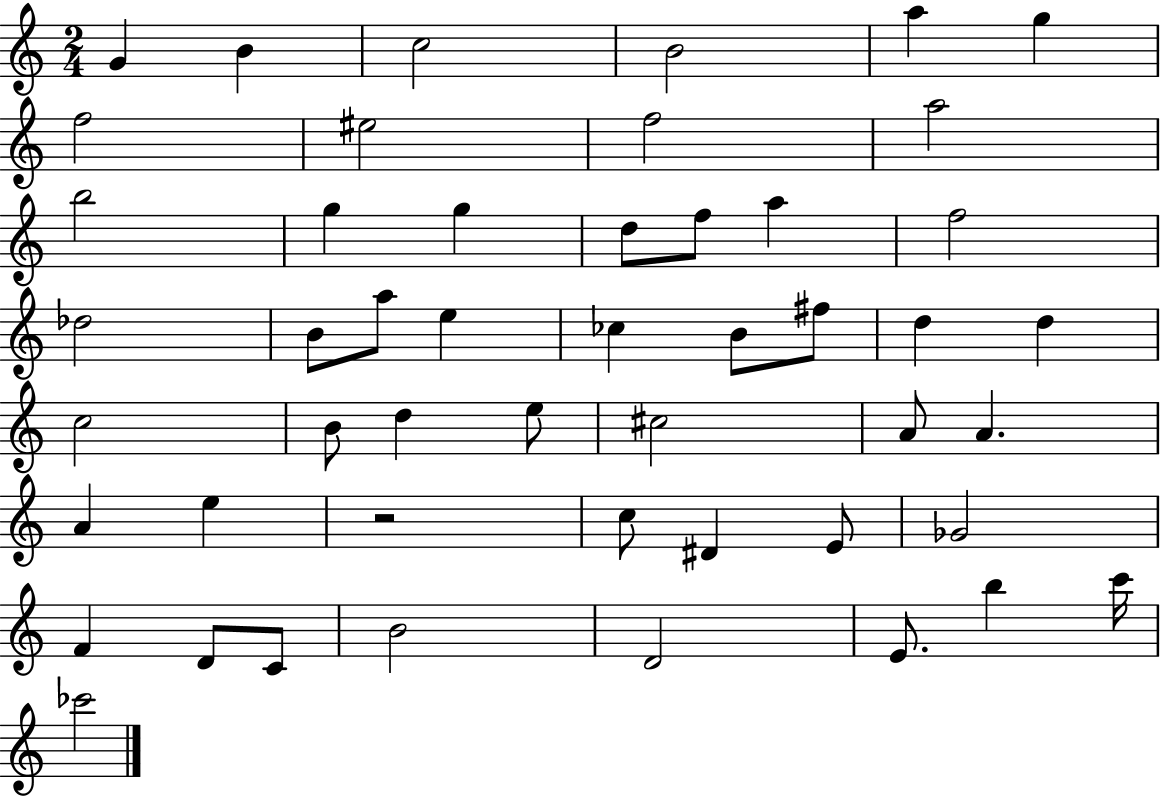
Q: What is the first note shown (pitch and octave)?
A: G4